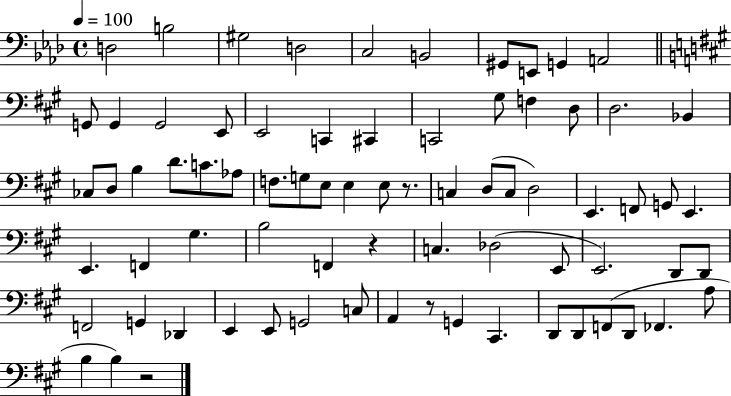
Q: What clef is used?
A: bass